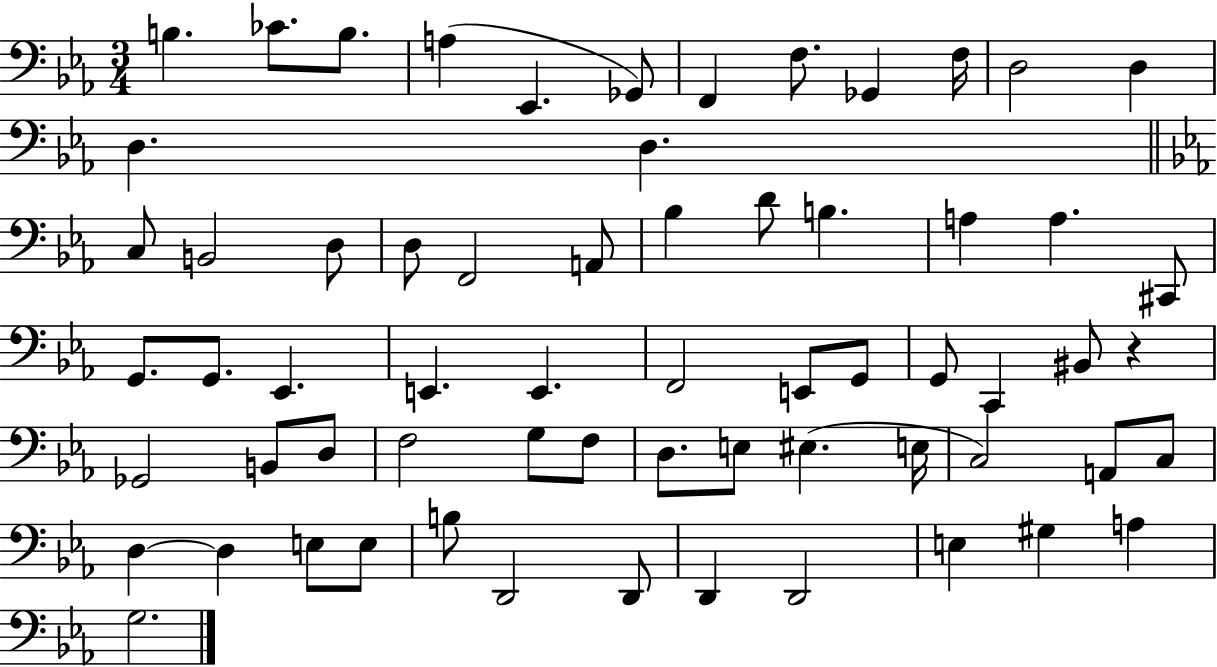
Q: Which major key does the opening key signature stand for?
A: Eb major